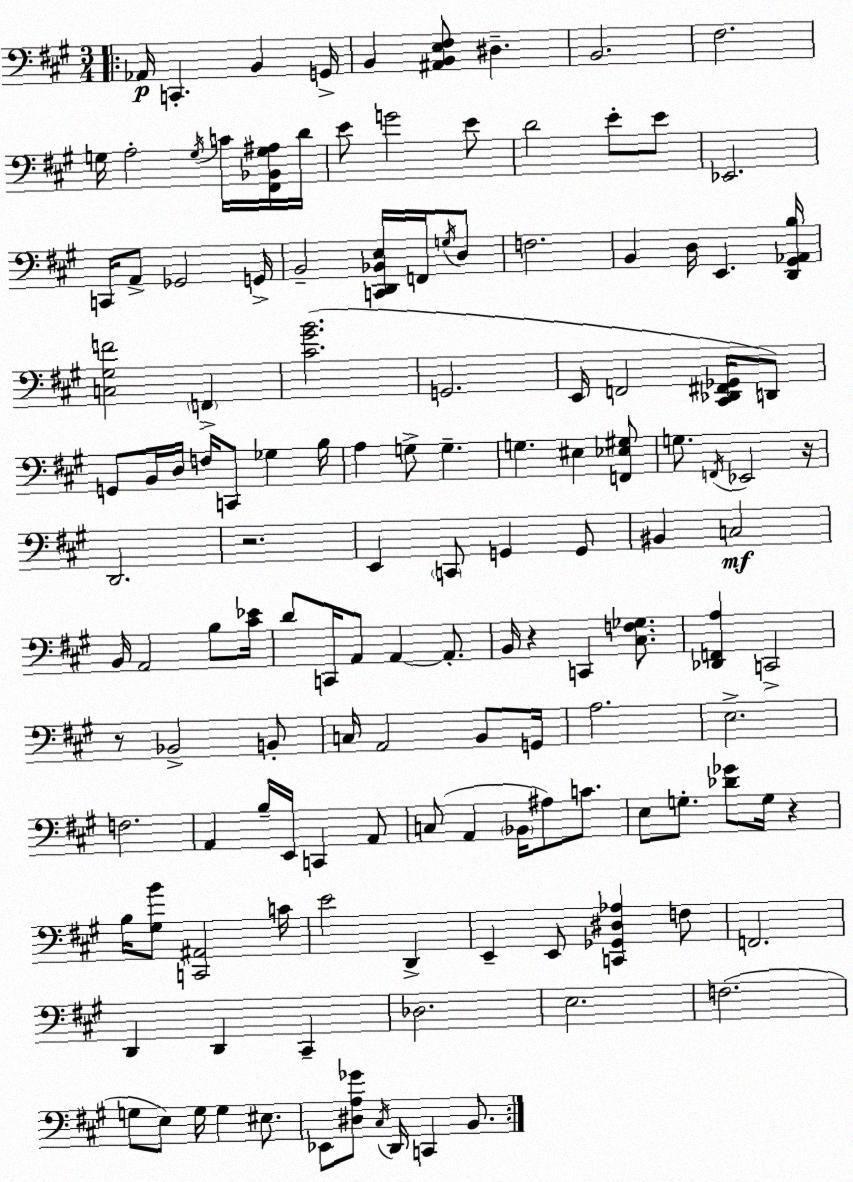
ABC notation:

X:1
T:
M:3/4
L:1/8
K:A clef=bass
|: !p!_A,,/2 .=C,,3 B,,2 !accent!=G,,/2 | B,,2 [^A,,B,,E,F,] !tenuto!^D,3 | B,,6 | F,6 |
=G,/2 .A,4 {/=G,/2} =C/2 [F,,_B,,=G,^A,]/2 D/2 | E =G4 E | D4 .E E | _E,,6 |
=C,,/2 !accent!A,, _G,,4 !accent!=G,,/2 | !tenuto!B,,4 [=C,,D,,_B,,E,]/2 =F,,/2 {/=G,/2} D, | =F,6 | B,,2 D,/2 E,,3 [D,,G,,_A,,B,]/2 |
[=C,G,=F]4 !accent!=F,,2 | ([CGB]6 | =G,,6 | E,,/2 =F,,4 [C,,_D,,^F,,_G,,]/2 =D,,) |
=G,, B,,/2 D,/2 =F,/2 =C,, _G,2 B,/2 | A,2 !accent!=G, !tenuto!=G,3 | =G,3 ^E,2 [=F,,_E,^G,] | =G,3/2 {/=F,,/2} _E,,4 z/2 |
D,,6 | z6 | E,,2 =C,, =G,,2 =G,, | ^B,,2 !mf!=C,4 |
B,,/2 A,,4 B, [C_E]/2 | D =C,,/2 A,, A,,2- .A,,3/2 | B,,/2 z2 =C,,2 [^C,=F,_G,]3/2 | [_D,,=F,,A,]2 !accent!=C,,4 |
z !accent!_B,,4 .=B,, | =C,/2 A,,4 B,, =G,,/2 | A,6 | !accent!E,6 |
=F,6 | A,,2 !tenuto!B,/2 E,,/2 =C,,2 A,, | (=C, A,,2 _B,,/2 ^A,) =C3/2 | E, .=G,3/2 [_D_G] =G,/2 z2 |
B,/2 [G,B] [=C,,^A,,]4 =C/2 | E4 !accent!D,,2 | !tenuto!E,,2 E,, [=C,,_G,,^D,_A,]2 =F, | =F,,6 |
D,,2 D,,2 !tenuto!C,,2 | _D,6 | E,6 | (=F,6 |
=G, E,) =G,/2 =G,2 ^E,3/2 | _E,, [^D,A,_G] {/C,/2} =D,,/2 =C,,2 B,,3/2 :|